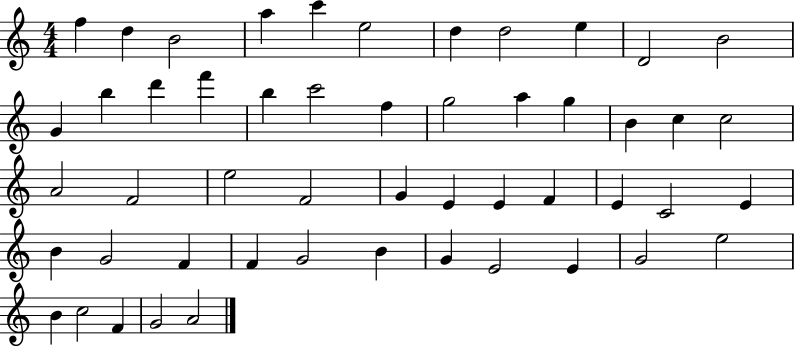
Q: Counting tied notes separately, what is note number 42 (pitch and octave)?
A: G4